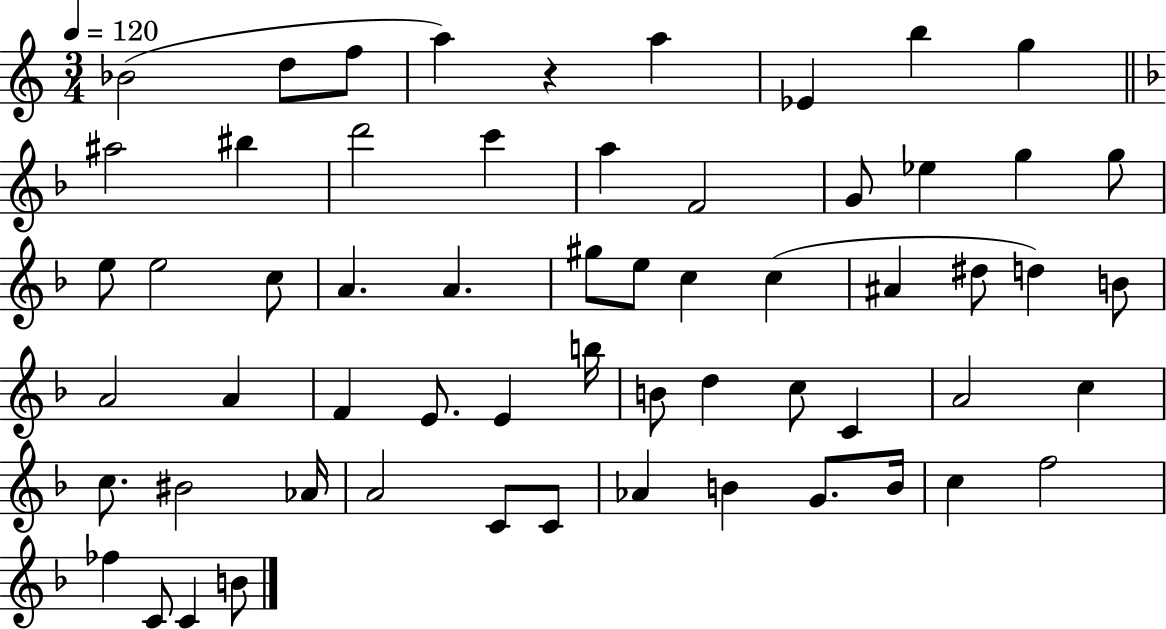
{
  \clef treble
  \numericTimeSignature
  \time 3/4
  \key c \major
  \tempo 4 = 120
  bes'2( d''8 f''8 | a''4) r4 a''4 | ees'4 b''4 g''4 | \bar "||" \break \key d \minor ais''2 bis''4 | d'''2 c'''4 | a''4 f'2 | g'8 ees''4 g''4 g''8 | \break e''8 e''2 c''8 | a'4. a'4. | gis''8 e''8 c''4 c''4( | ais'4 dis''8 d''4) b'8 | \break a'2 a'4 | f'4 e'8. e'4 b''16 | b'8 d''4 c''8 c'4 | a'2 c''4 | \break c''8. bis'2 aes'16 | a'2 c'8 c'8 | aes'4 b'4 g'8. b'16 | c''4 f''2 | \break fes''4 c'8 c'4 b'8 | \bar "|."
}